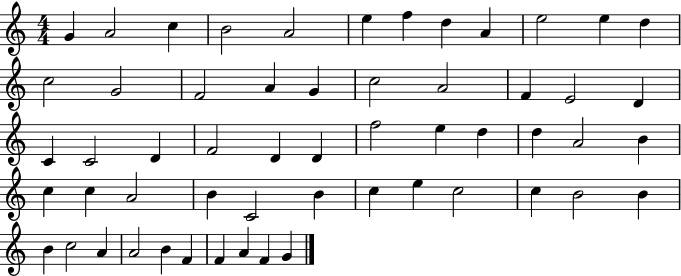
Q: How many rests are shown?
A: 0